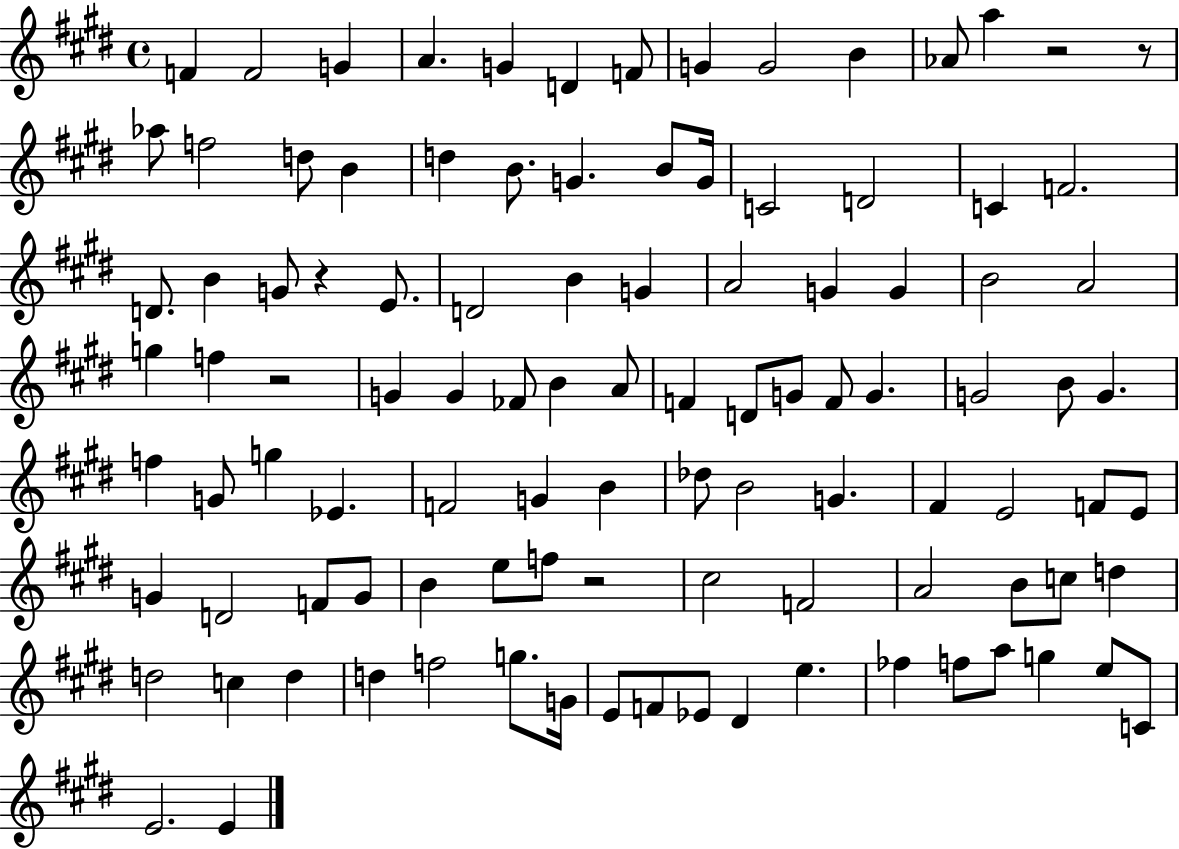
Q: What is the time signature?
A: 4/4